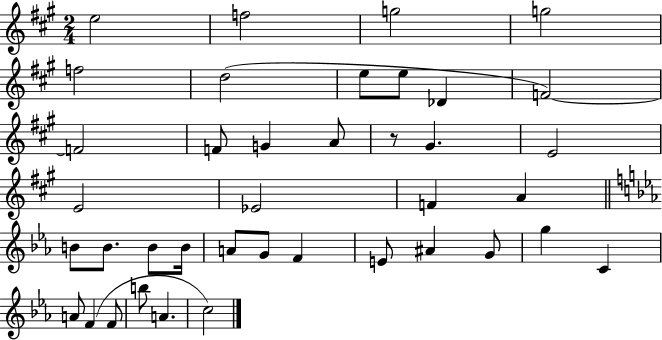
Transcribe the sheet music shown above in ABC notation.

X:1
T:
M:2/4
L:1/8
K:A
e4 | =f4 | =g4 | =g4 |
=f4 | (d4 | e e _D2 | =F4-) |
=F4 | =F =G2 A | z G3 | E4 |
E4 | _E4 | =F2 A2 ||
K:Eb
=B =B3/2 =B =B/2 | =A G F2 | =E ^A2 G | g2 C2 |
=A (F2 F | =b =A3 | c4) |]